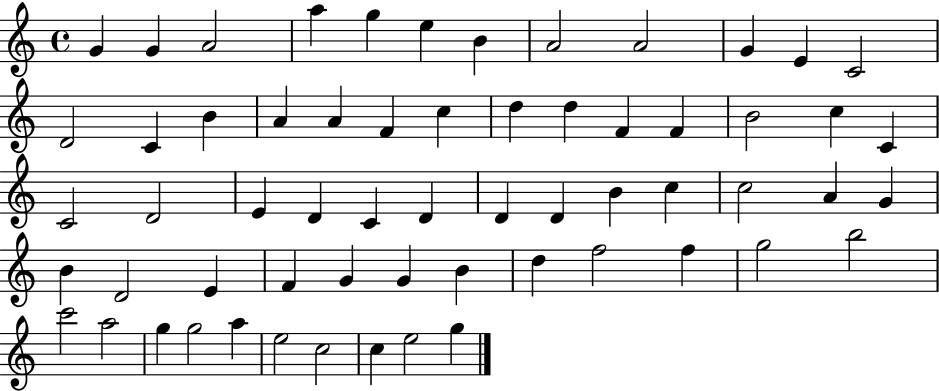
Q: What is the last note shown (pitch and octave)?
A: G5